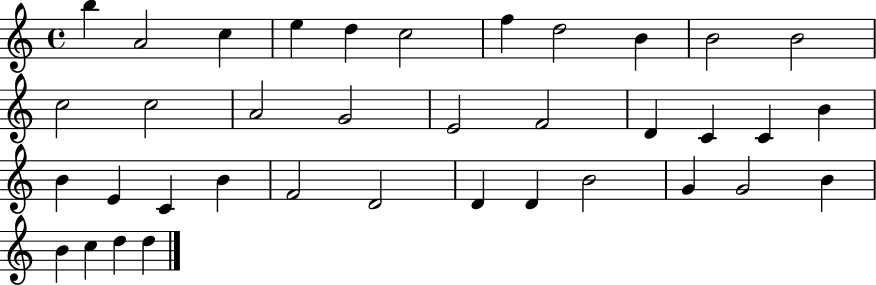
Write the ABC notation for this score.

X:1
T:
M:C
L:1/8
K:C
b2 A4 c2 | e2 d2 c4 | f2 d4 B2 | B4 B4 |
c4 c4 | A4 G4 | E4 F4 | D2 C2 C2 B2 |
B2 E2 C2 B2 | F4 D4 | D2 D2 B4 | G2 G4 B2 |
B2 c2 d2 d2 |]